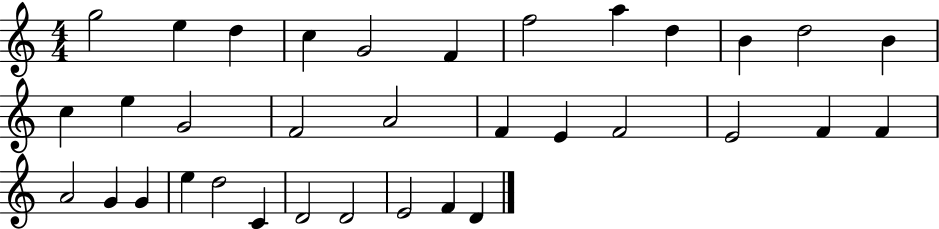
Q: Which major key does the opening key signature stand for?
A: C major